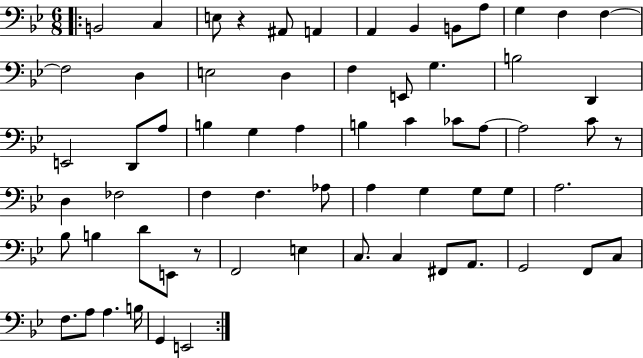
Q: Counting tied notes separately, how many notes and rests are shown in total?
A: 65